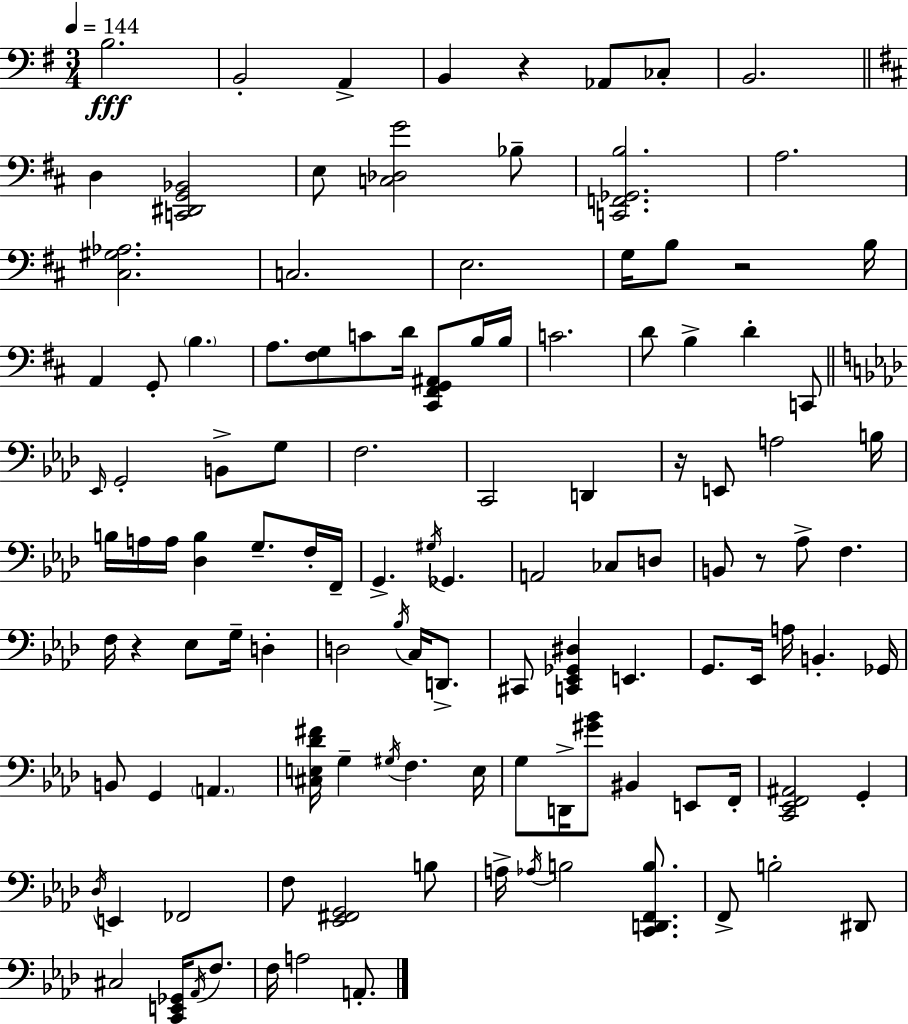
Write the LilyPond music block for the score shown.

{
  \clef bass
  \numericTimeSignature
  \time 3/4
  \key e \minor
  \tempo 4 = 144
  b2.\fff | b,2-. a,4-> | b,4 r4 aes,8 ces8-. | b,2. | \break \bar "||" \break \key d \major d4 <c, dis, g, bes,>2 | e8 <c des g'>2 bes8-- | <c, f, ges, b>2. | a2. | \break <cis gis aes>2. | c2. | e2. | g16 b8 r2 b16 | \break a,4 g,8-. \parenthesize b4. | a8. <fis g>8 c'8 d'16 <cis, fis, g, ais,>8 b16 b16 | c'2. | d'8 b4-> d'4-. c,8 | \break \bar "||" \break \key aes \major \grace { ees,16 } g,2-. b,8-> g8 | f2. | c,2 d,4 | r16 e,8 a2 b16 | \break b16 a16 a16 <des b>4 g8.-- f16-. f,16-- | g,4.-> \acciaccatura { gis16 } ges,4. | a,2 ces8 d8 | b,8 r8 aes8-> f4. | \break f16 r4 ees8 g16-- d4-. | d2 \acciaccatura { bes16 } c16 d,8.-> | cis,8 <c, ees, ges, dis>4 e,4. | g,8. ees,16 a16 b,4.-. ges,16 | \break b,8 g,4 \parenthesize a,4. | <cis e des' fis'>16 g4-- \acciaccatura { gis16 } f4. e16 | g8 d,16-> <gis' bes'>8 bis,4 e,8 f,16-. | <c, ees, f, ais,>2 g,4-. | \break \acciaccatura { des16 } e,4 fes,2 | f8 <ees, fis, g,>2 b8 | a16-> \acciaccatura { aes16 } b2 <c, d, f, b>8. | f,8-> b2-. dis,8 | \break cis2 <c, e, ges,>16 \acciaccatura { aes,16 } f8. | f16 a2 a,8.-. | \bar "|."
}